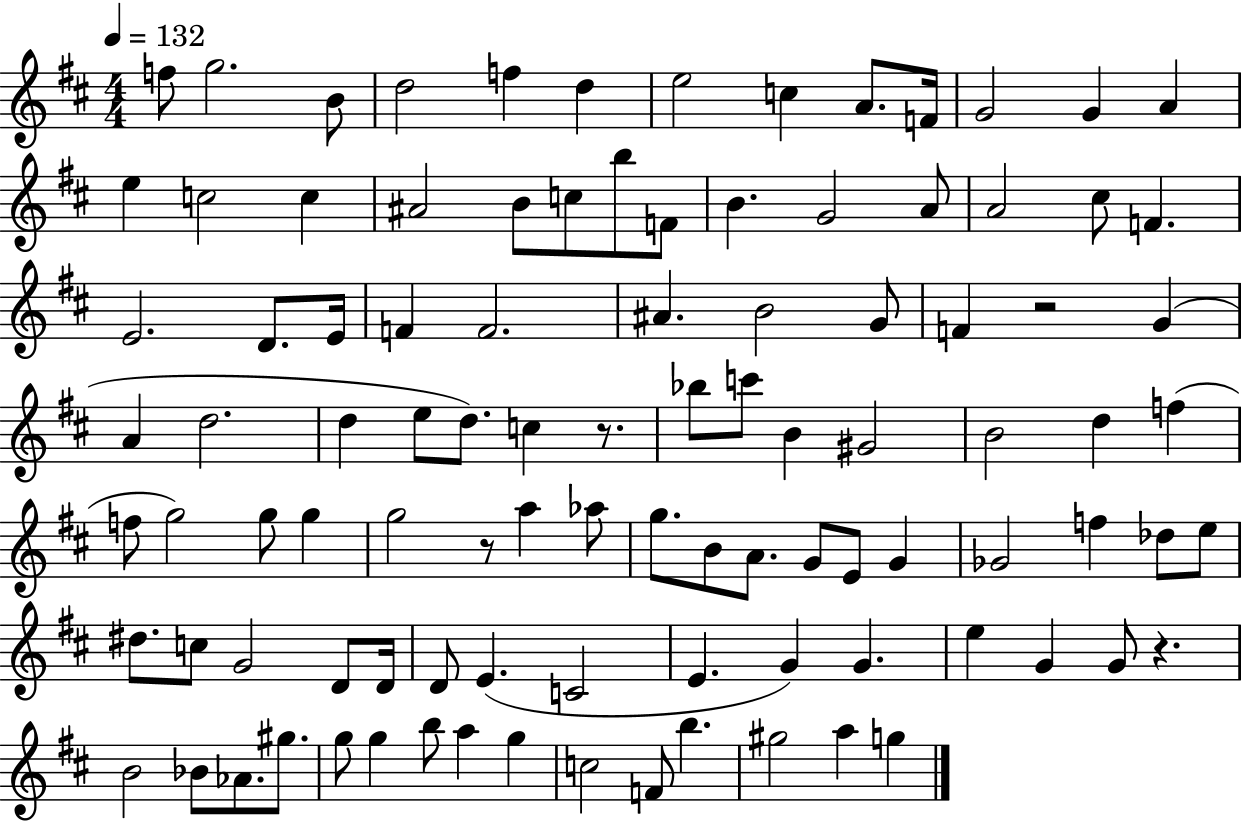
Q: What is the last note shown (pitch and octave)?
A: G5